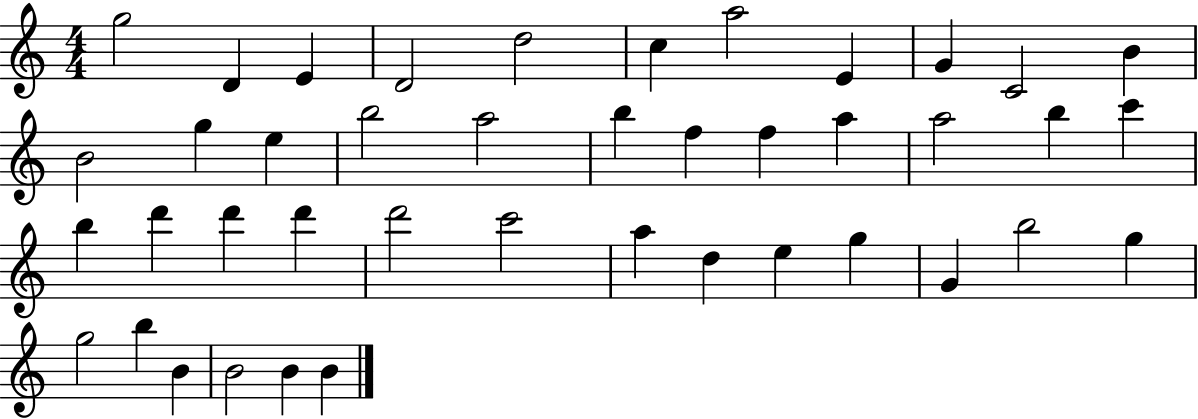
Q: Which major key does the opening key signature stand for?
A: C major